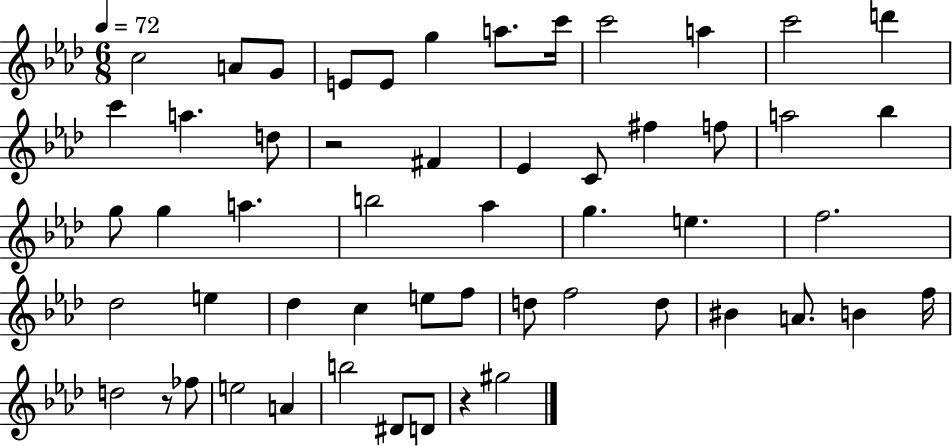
{
  \clef treble
  \numericTimeSignature
  \time 6/8
  \key aes \major
  \tempo 4 = 72
  c''2 a'8 g'8 | e'8 e'8 g''4 a''8. c'''16 | c'''2 a''4 | c'''2 d'''4 | \break c'''4 a''4. d''8 | r2 fis'4 | ees'4 c'8 fis''4 f''8 | a''2 bes''4 | \break g''8 g''4 a''4. | b''2 aes''4 | g''4. e''4. | f''2. | \break des''2 e''4 | des''4 c''4 e''8 f''8 | d''8 f''2 d''8 | bis'4 a'8. b'4 f''16 | \break d''2 r8 fes''8 | e''2 a'4 | b''2 dis'8 d'8 | r4 gis''2 | \break \bar "|."
}